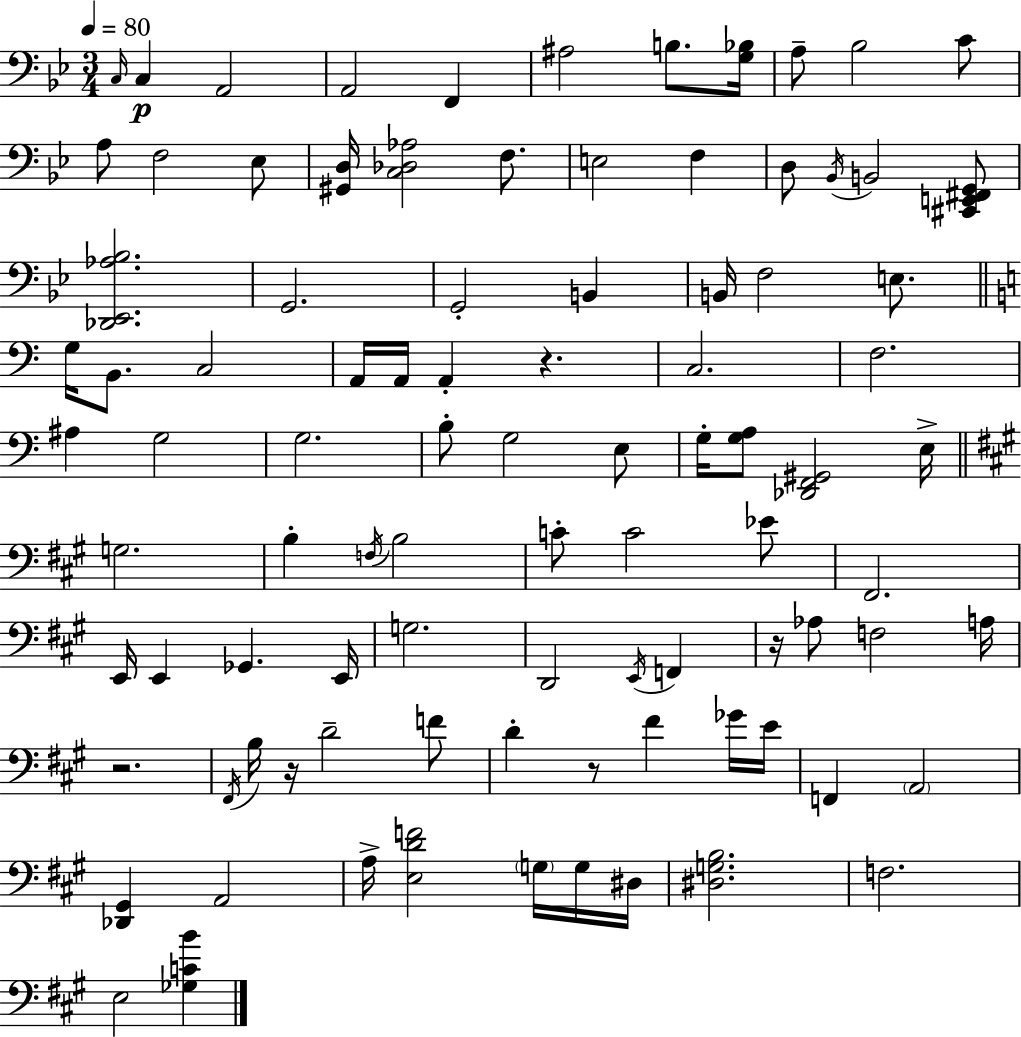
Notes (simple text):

{C3/s} C3/q A2/h A2/h F2/q A#3/h B3/e. [G3,Bb3]/s A3/e Bb3/h C4/e A3/e F3/h Eb3/e [G#2,D3]/s [C3,Db3,Ab3]/h F3/e. E3/h F3/q D3/e {Bb2/s} B2/h [C#2,E2,F#2,G2]/e [Db2,Eb2,Ab3,Bb3]/h. G2/h. G2/h B2/q B2/s F3/h E3/e. G3/s B2/e. C3/h A2/s A2/s A2/q R/q. C3/h. F3/h. A#3/q G3/h G3/h. B3/e G3/h E3/e G3/s [G3,A3]/e [Db2,F2,G#2]/h E3/s G3/h. B3/q {F3/s} B3/h C4/e C4/h Eb4/e F#2/h. E2/s E2/q Gb2/q. E2/s G3/h. D2/h {E2/s} F2/q R/s Ab3/e F3/h A3/s R/h. {F#2/s} B3/s R/s D4/h F4/e D4/q R/e F#4/q Gb4/s E4/s F2/q A2/h [Db2,G#2]/q A2/h A3/s [E3,D4,F4]/h G3/s G3/s D#3/s [D#3,G3,B3]/h. F3/h. E3/h [Gb3,C4,B4]/q